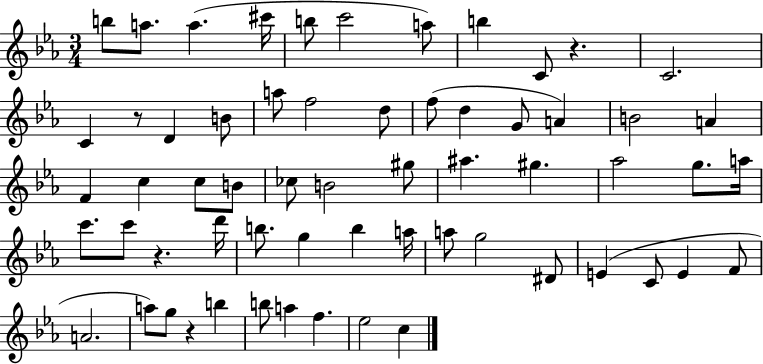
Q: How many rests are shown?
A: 4